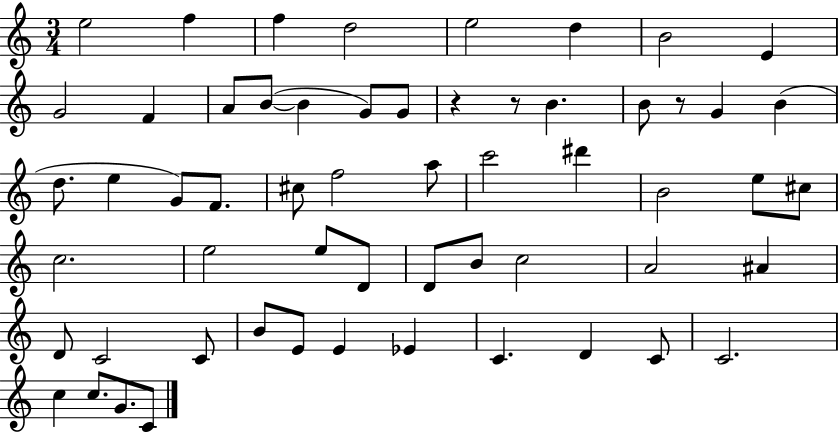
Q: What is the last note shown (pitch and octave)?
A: C4